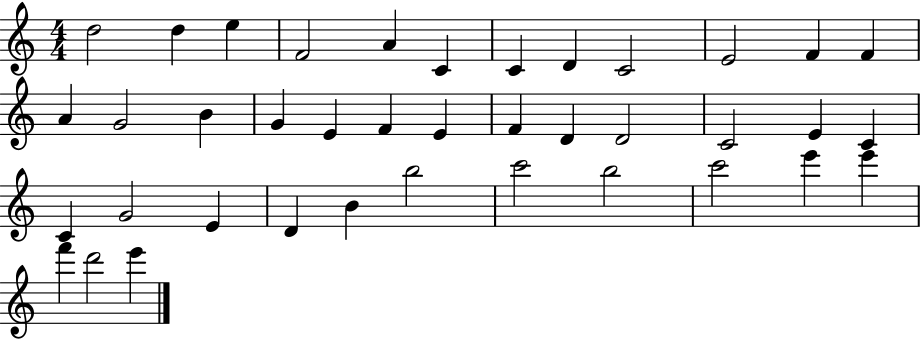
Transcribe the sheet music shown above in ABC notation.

X:1
T:
M:4/4
L:1/8
K:C
d4 d2 e2 | F4 A2 C2 | C2 D2 C4 | E4 F2 F2 |
A2 G4 B2 | G2 E2 F2 E2 | F2 D2 D4 | C4 E2 C2 |
C2 G4 E2 | D2 B2 b4 | c'4 b4 | c'4 e'2 e'2 |
f'2 d'4 e'2 |]